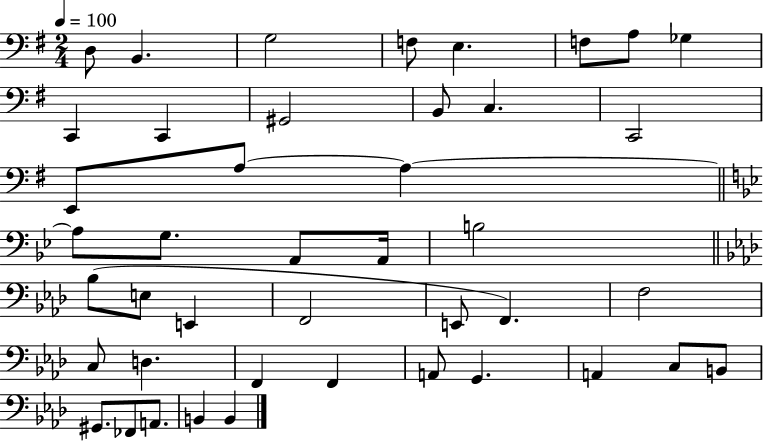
{
  \clef bass
  \numericTimeSignature
  \time 2/4
  \key g \major
  \tempo 4 = 100
  d8 b,4. | g2 | f8 e4. | f8 a8 ges4 | \break c,4 c,4 | gis,2 | b,8 c4. | c,2 | \break e,8 a8~ a4~ | \bar "||" \break \key bes \major a8 g8. a,8 a,16 | b2 | \bar "||" \break \key aes \major bes8( e8 e,4 | f,2 | e,8 f,4.) | f2 | \break c8 d4. | f,4 f,4 | a,8 g,4. | a,4 c8 b,8 | \break gis,8. fes,8 a,8. | b,4 b,4 | \bar "|."
}